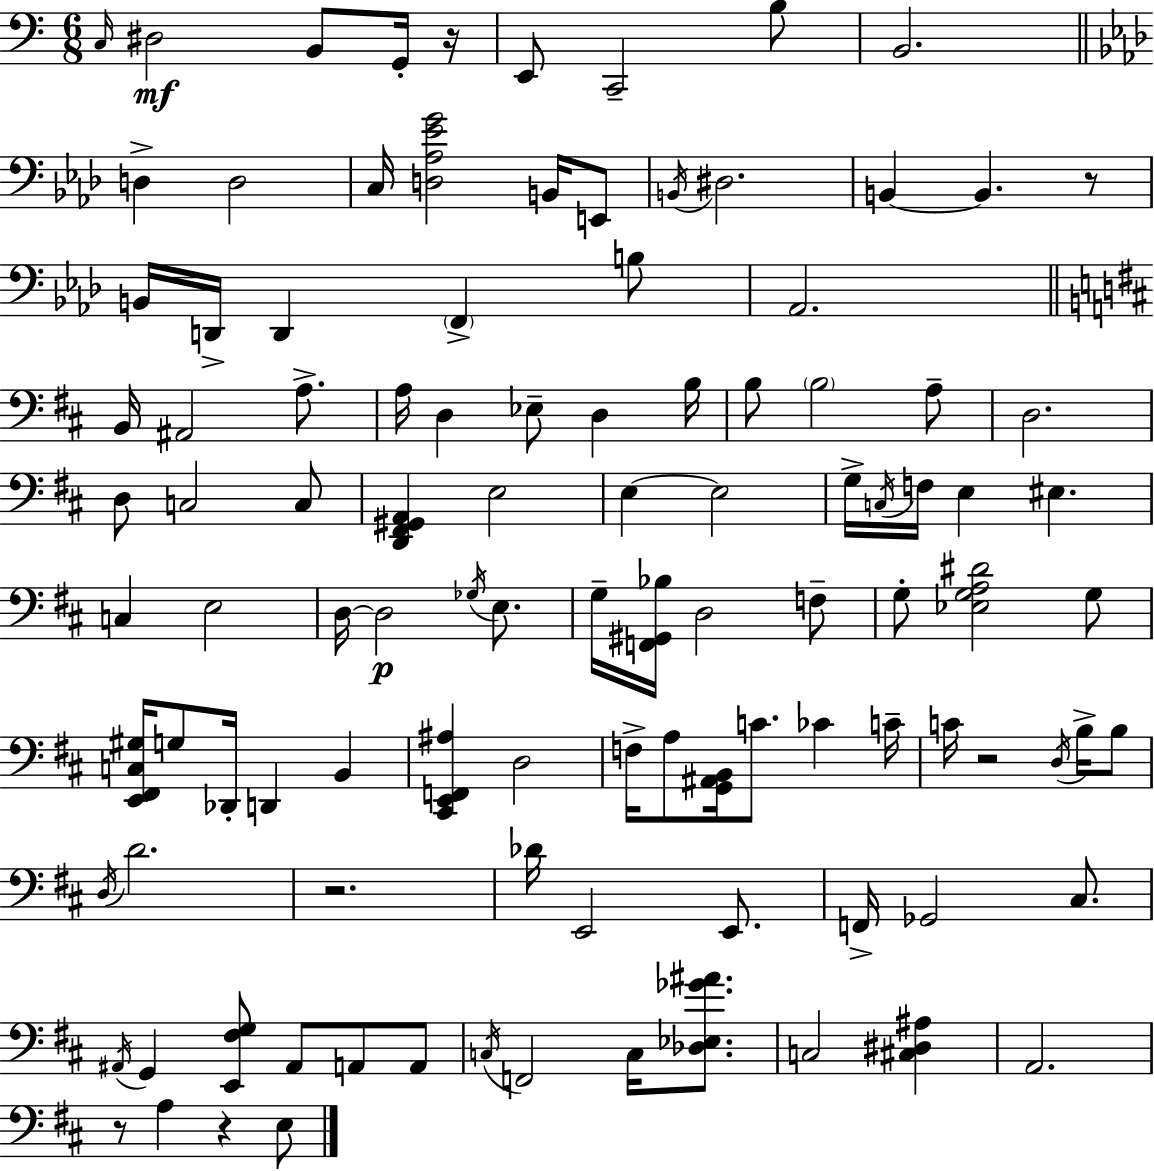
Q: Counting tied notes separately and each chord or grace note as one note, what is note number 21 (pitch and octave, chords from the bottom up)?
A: D2